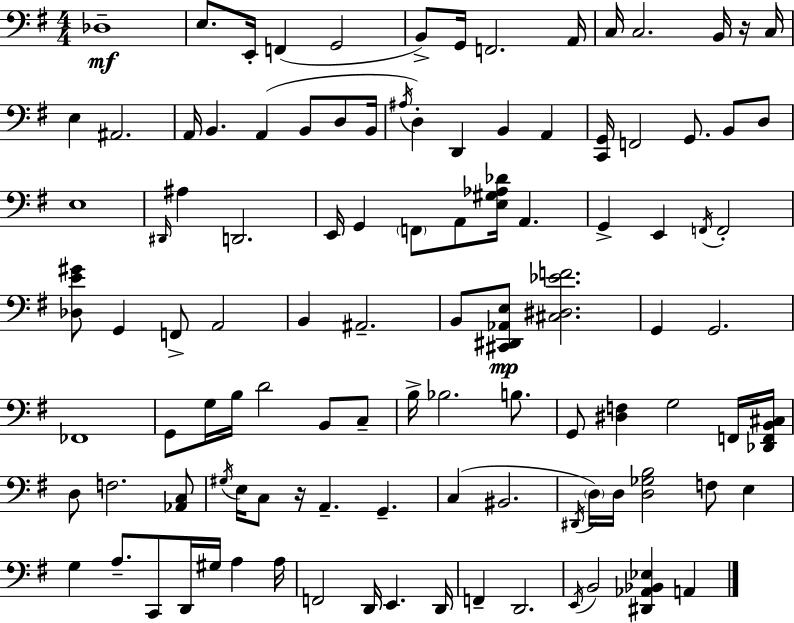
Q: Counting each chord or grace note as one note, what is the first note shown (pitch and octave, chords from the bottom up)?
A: Db3